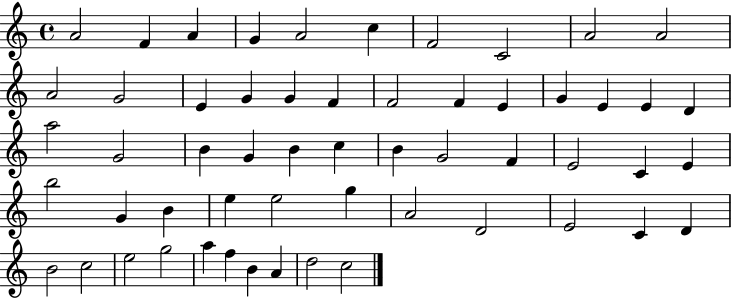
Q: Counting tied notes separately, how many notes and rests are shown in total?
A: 56